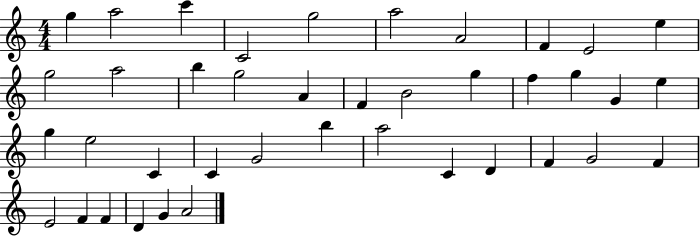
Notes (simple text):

G5/q A5/h C6/q C4/h G5/h A5/h A4/h F4/q E4/h E5/q G5/h A5/h B5/q G5/h A4/q F4/q B4/h G5/q F5/q G5/q G4/q E5/q G5/q E5/h C4/q C4/q G4/h B5/q A5/h C4/q D4/q F4/q G4/h F4/q E4/h F4/q F4/q D4/q G4/q A4/h